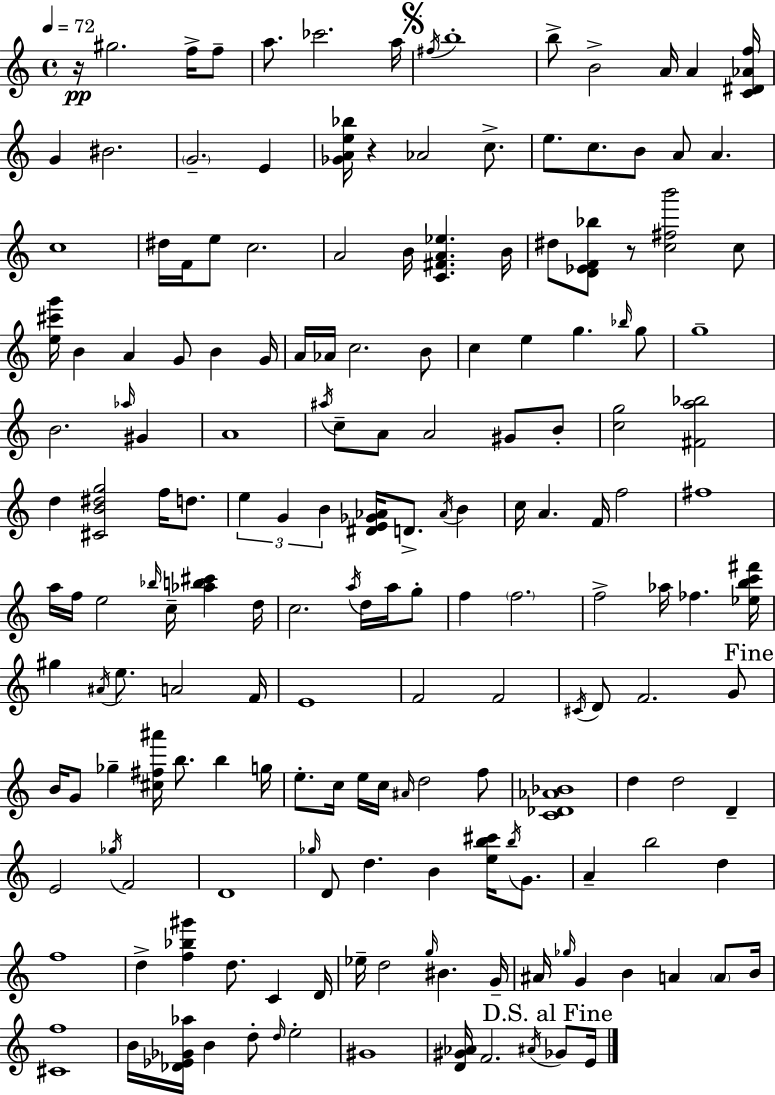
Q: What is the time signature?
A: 4/4